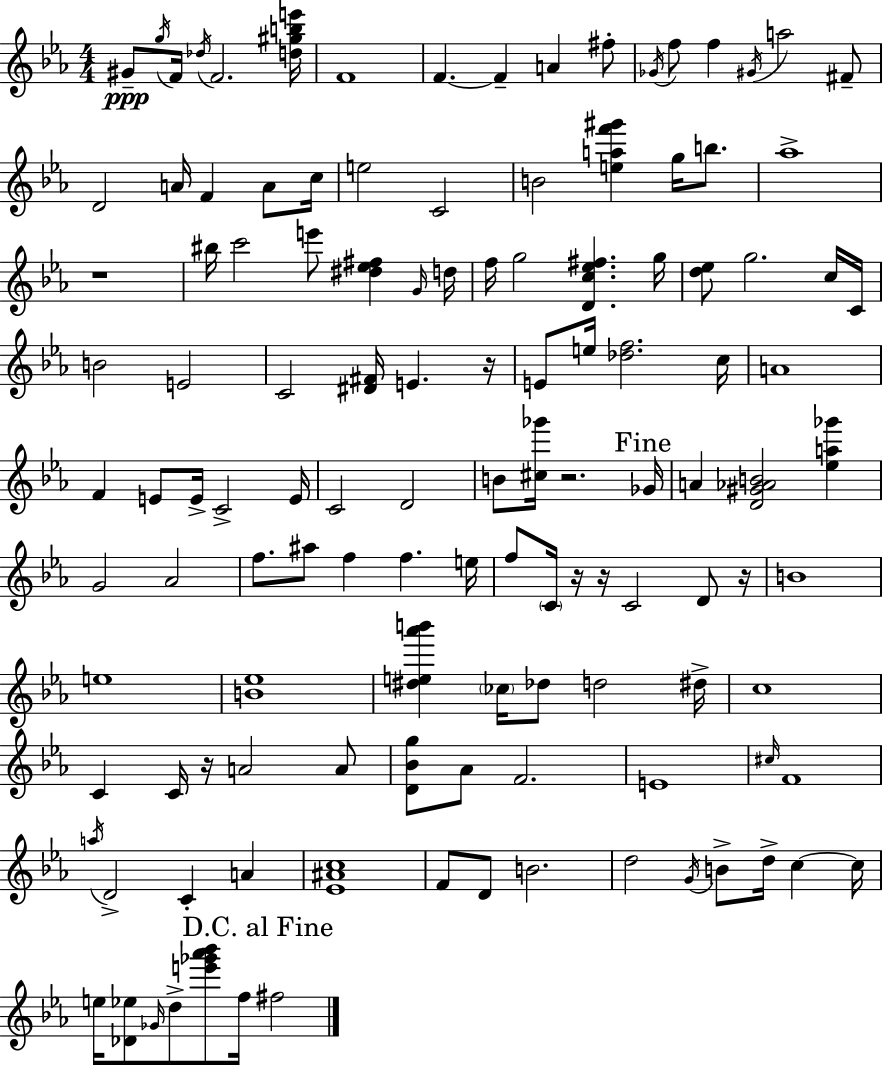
{
  \clef treble
  \numericTimeSignature
  \time 4/4
  \key c \minor
  gis'8--\ppp \acciaccatura { g''16 } f'16 \acciaccatura { des''16 } f'2. <d'' gis'' b'' e'''>16 | f'1 | f'4.~ f'4-- a'4 fis''8-. | \acciaccatura { ges'16 } f''8 f''4 \acciaccatura { gis'16 } a''2 fis'8-- | \break d'2 a'16 f'4 a'8 c''16 | e''2 c'2 | b'2 <e'' a'' f''' gis'''>4 g''16 b''8. | aes''1-> | \break r1 | bis''16 c'''2 e'''8 <dis'' ees'' fis''>4 \grace { g'16 } d''16 | f''16 g''2 <d' c'' ees'' fis''>4. g''16 | <d'' ees''>8 g''2. c''16 c'16 | \break b'2 e'2 | c'2 <dis' fis'>16 e'4. r16 | e'8 e''16 <des'' f''>2. c''16 | a'1 | \break f'4 e'8 e'16-> c'2-> e'16 | c'2 d'2 | b'8 <cis'' ges'''>16 r2. ges'16 | \once \override Score.RehearsalMark.break-visibility = #begin-of-line-invisible \once \override Score.RehearsalMark.self-alignment-X = #RIGHT \mark "Fine" a'4 <d' gis' aes' b'>2 <ees'' a'' ges'''>4 | \break g'2 aes'2 | f''8. ais''8 f''4 f''4. e''16 | f''8 \parenthesize c'16 r16 r16 c'2 d'8 r16 | b'1 | \break e''1 | <b' ees''>1 | <dis'' e'' aes''' b'''>4 \parenthesize ces''16 des''8 d''2 dis''16-> | c''1 | \break c'4 c'16 r16 a'2 a'8 | <d' bes' g''>8 aes'8 f'2. | e'1 | \grace { cis''16 } f'1 | \break \acciaccatura { a''16 } d'2-> c'4-. a'4 | <ees' ais' c''>1 | f'8 d'8 b'2. | d''2 \acciaccatura { g'16 } b'8-> d''16-> c''4~ c''16 | \break e''16 <des' ees''>8 \grace { ges'16 } d''8-> <e''' ges''' aes''' bes'''>8 f''16 fis''2 | \once \override Score.RehearsalMark.break-visibility = #begin-of-line-invisible \once \override Score.RehearsalMark.self-alignment-X = #RIGHT \mark "D.C. al Fine" \bar "|."
}